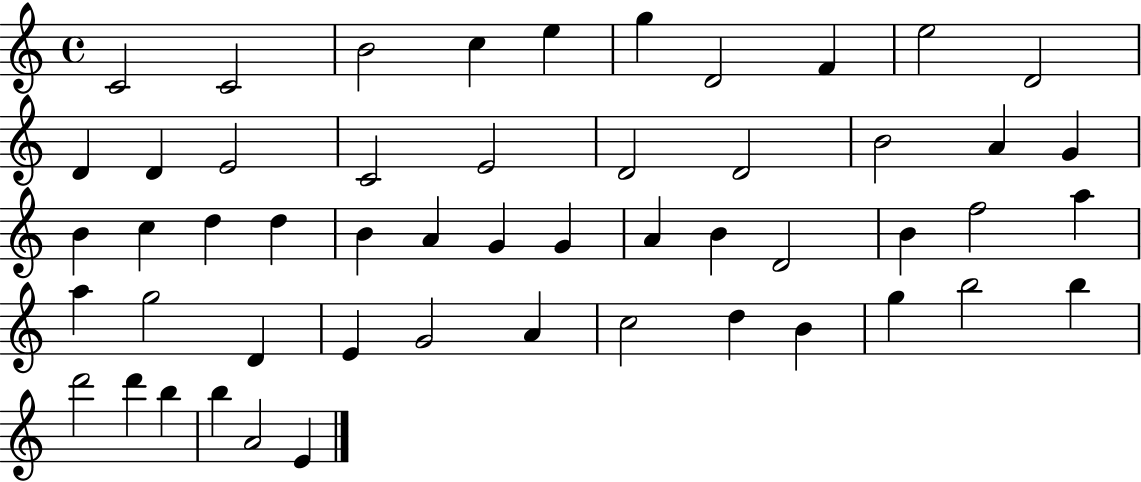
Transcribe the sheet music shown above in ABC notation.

X:1
T:
M:C
L:1/8
K:C
C4 C4 | B4 c2 e2 | g2 D4 F2 | e4 D4 |
D2 D2 E4 | C4 E4 | D4 D4 | B4 A2 G2 |
B2 c2 d2 d2 | B2 A2 G2 G2 | A2 B2 D4 | B2 f4 a2 |
a2 g4 D2 | E2 G4 A2 | c4 d2 B2 | g2 b4 b2 |
d'4 d'2 b2 | b2 A4 E2 |]